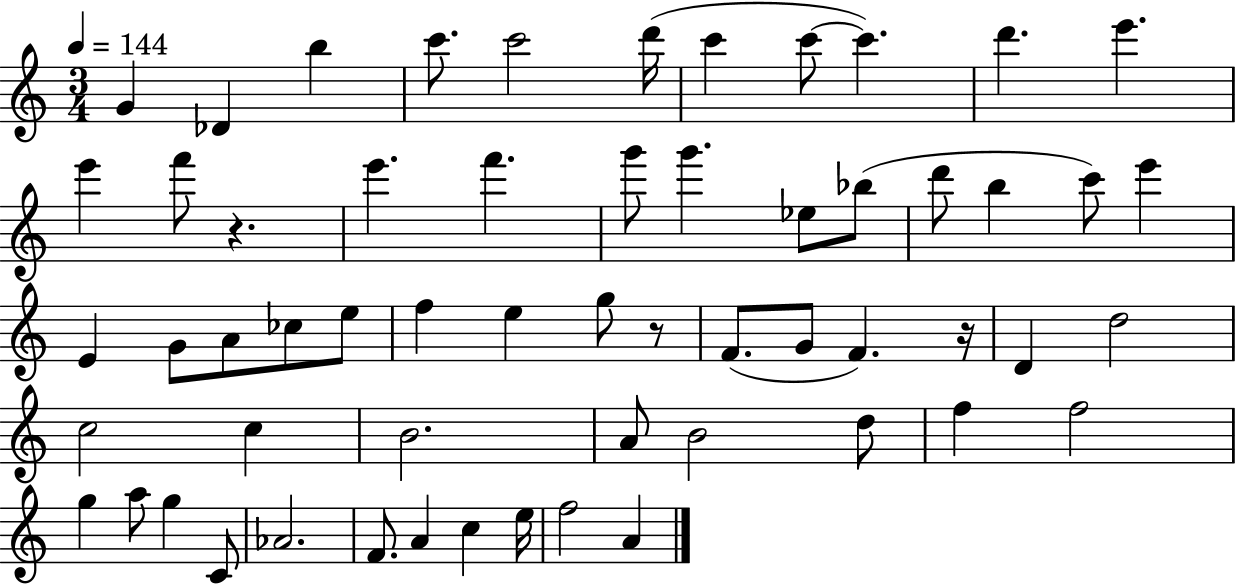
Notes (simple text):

G4/q Db4/q B5/q C6/e. C6/h D6/s C6/q C6/e C6/q. D6/q. E6/q. E6/q F6/e R/q. E6/q. F6/q. G6/e G6/q. Eb5/e Bb5/e D6/e B5/q C6/e E6/q E4/q G4/e A4/e Cb5/e E5/e F5/q E5/q G5/e R/e F4/e. G4/e F4/q. R/s D4/q D5/h C5/h C5/q B4/h. A4/e B4/h D5/e F5/q F5/h G5/q A5/e G5/q C4/e Ab4/h. F4/e. A4/q C5/q E5/s F5/h A4/q